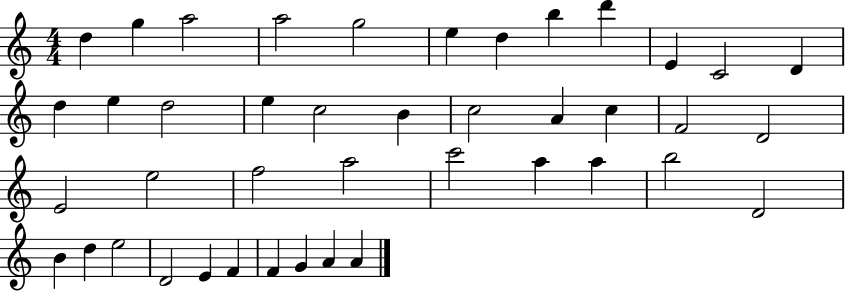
D5/q G5/q A5/h A5/h G5/h E5/q D5/q B5/q D6/q E4/q C4/h D4/q D5/q E5/q D5/h E5/q C5/h B4/q C5/h A4/q C5/q F4/h D4/h E4/h E5/h F5/h A5/h C6/h A5/q A5/q B5/h D4/h B4/q D5/q E5/h D4/h E4/q F4/q F4/q G4/q A4/q A4/q